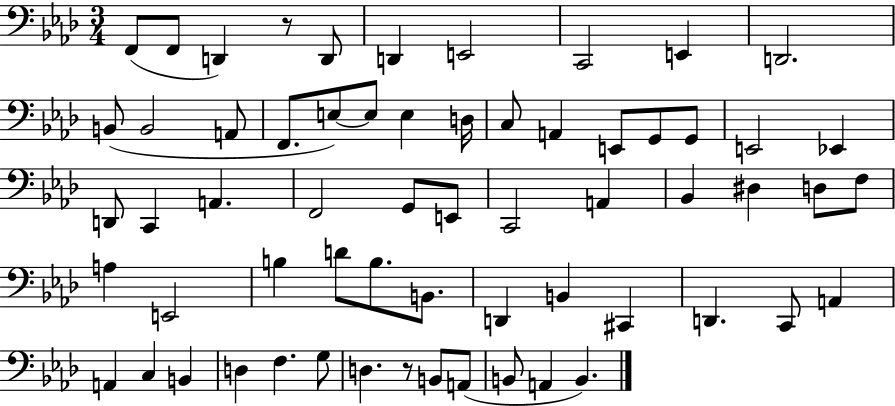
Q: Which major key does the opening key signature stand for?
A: Ab major